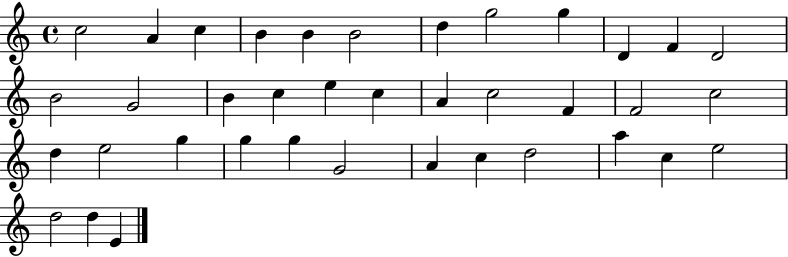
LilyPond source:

{
  \clef treble
  \time 4/4
  \defaultTimeSignature
  \key c \major
  c''2 a'4 c''4 | b'4 b'4 b'2 | d''4 g''2 g''4 | d'4 f'4 d'2 | \break b'2 g'2 | b'4 c''4 e''4 c''4 | a'4 c''2 f'4 | f'2 c''2 | \break d''4 e''2 g''4 | g''4 g''4 g'2 | a'4 c''4 d''2 | a''4 c''4 e''2 | \break d''2 d''4 e'4 | \bar "|."
}